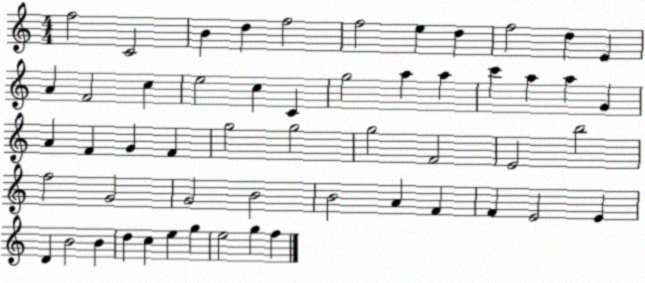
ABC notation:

X:1
T:
M:4/4
L:1/8
K:C
f4 C4 | B2 d2 f4 | f4 e2 d2 | f4 d2 E2 |
A2 F4 c2 | e4 c2 C2 | g4 a2 a2 | c'2 a2 a2 G2 |
A2 F2 G2 F2 | g4 g4 | g4 F4 | E4 b4 |
f4 G4 | G4 B4 | B4 A2 F2 | F2 E4 E2 |
D2 B4 B2 | d2 c2 e2 g2 | e4 g2 f2 |]